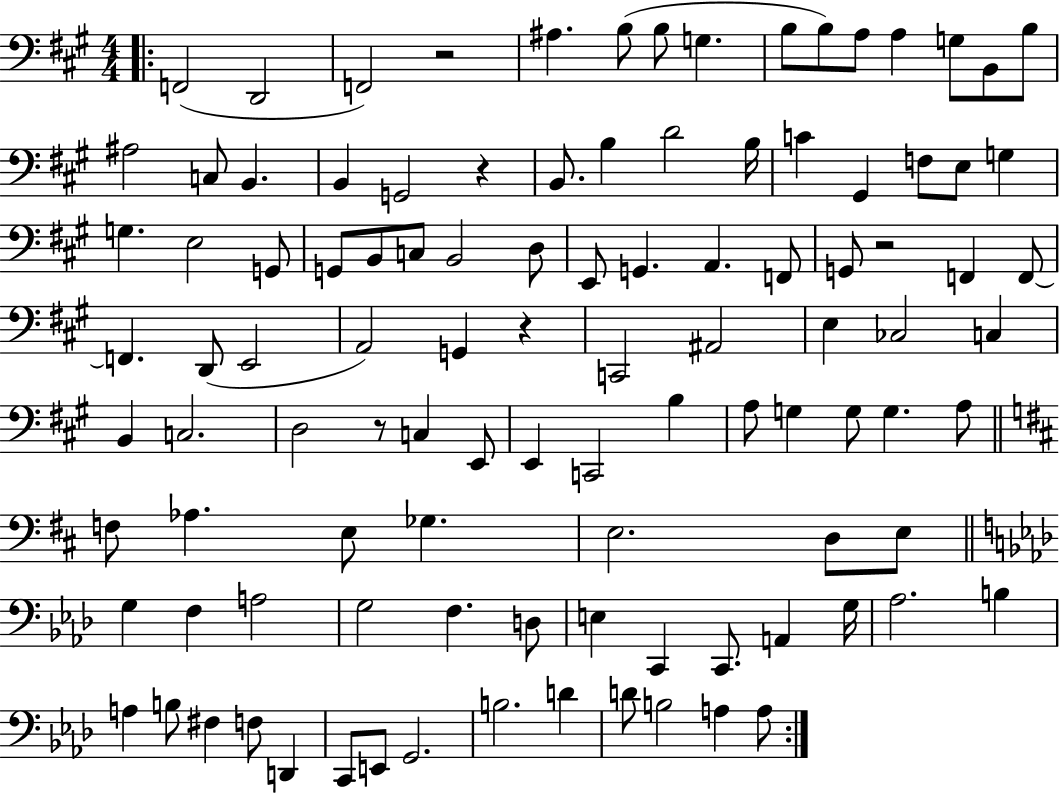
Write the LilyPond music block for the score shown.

{
  \clef bass
  \numericTimeSignature
  \time 4/4
  \key a \major
  \repeat volta 2 { \bar ".|:" f,2( d,2 | f,2) r2 | ais4. b8( b8 g4. | b8 b8) a8 a4 g8 b,8 b8 | \break ais2 c8 b,4. | b,4 g,2 r4 | b,8. b4 d'2 b16 | c'4 gis,4 f8 e8 g4 | \break g4. e2 g,8 | g,8 b,8 c8 b,2 d8 | e,8 g,4. a,4. f,8 | g,8 r2 f,4 f,8~ | \break f,4. d,8( e,2 | a,2) g,4 r4 | c,2 ais,2 | e4 ces2 c4 | \break b,4 c2. | d2 r8 c4 e,8 | e,4 c,2 b4 | a8 g4 g8 g4. a8 | \break \bar "||" \break \key d \major f8 aes4. e8 ges4. | e2. d8 e8 | \bar "||" \break \key aes \major g4 f4 a2 | g2 f4. d8 | e4 c,4 c,8. a,4 g16 | aes2. b4 | \break a4 b8 fis4 f8 d,4 | c,8 e,8 g,2. | b2. d'4 | d'8 b2 a4 a8 | \break }
}